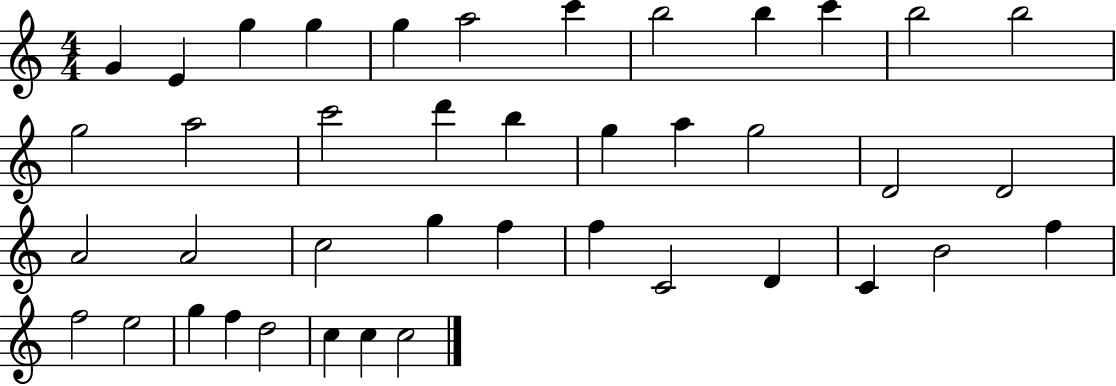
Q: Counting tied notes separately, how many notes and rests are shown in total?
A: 41